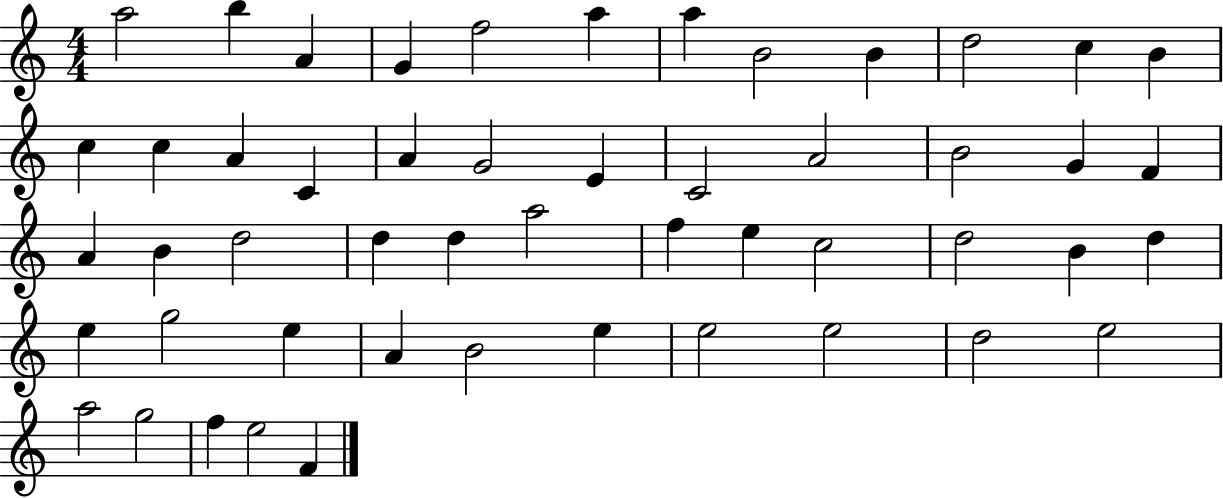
A5/h B5/q A4/q G4/q F5/h A5/q A5/q B4/h B4/q D5/h C5/q B4/q C5/q C5/q A4/q C4/q A4/q G4/h E4/q C4/h A4/h B4/h G4/q F4/q A4/q B4/q D5/h D5/q D5/q A5/h F5/q E5/q C5/h D5/h B4/q D5/q E5/q G5/h E5/q A4/q B4/h E5/q E5/h E5/h D5/h E5/h A5/h G5/h F5/q E5/h F4/q